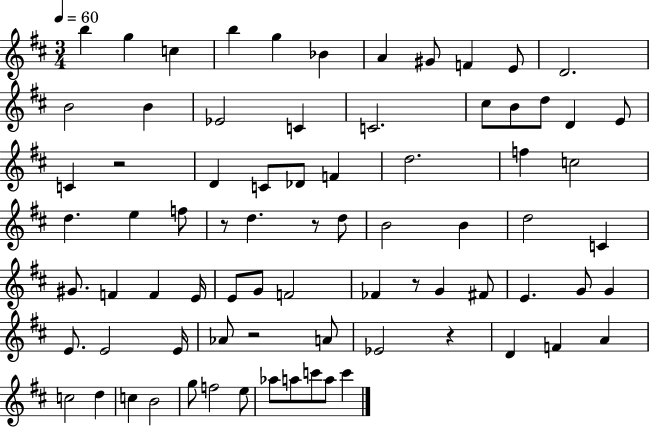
B5/q G5/q C5/q B5/q G5/q Bb4/q A4/q G#4/e F4/q E4/e D4/h. B4/h B4/q Eb4/h C4/q C4/h. C#5/e B4/e D5/e D4/q E4/e C4/q R/h D4/q C4/e Db4/e F4/q D5/h. F5/q C5/h D5/q. E5/q F5/e R/e D5/q. R/e D5/e B4/h B4/q D5/h C4/q G#4/e. F4/q F4/q E4/s E4/e G4/e F4/h Fb4/q R/e G4/q F#4/e E4/q. G4/e G4/q E4/e. E4/h E4/s Ab4/e R/h A4/e Eb4/h R/q D4/q F4/q A4/q C5/h D5/q C5/q B4/h G5/e F5/h E5/e Ab5/e A5/e C6/e A5/e C6/q